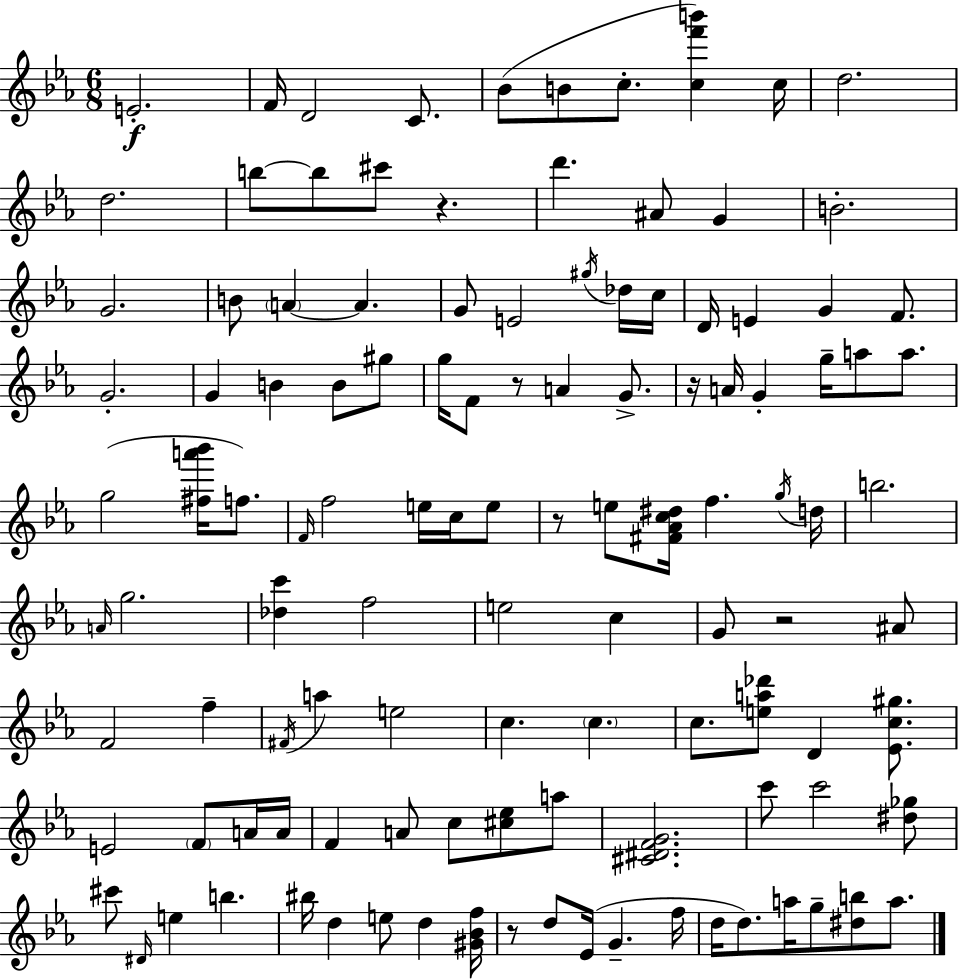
E4/h. F4/s D4/h C4/e. Bb4/e B4/e C5/e. [C5,F6,B6]/q C5/s D5/h. D5/h. B5/e B5/e C#6/e R/q. D6/q. A#4/e G4/q B4/h. G4/h. B4/e A4/q A4/q. G4/e E4/h {G#5/s} Db5/s C5/s D4/s E4/q G4/q F4/e. G4/h. G4/q B4/q B4/e G#5/e G5/s F4/e R/e A4/q G4/e. R/s A4/s G4/q G5/s A5/e A5/e. G5/h [F#5,A6,Bb6]/s F5/e. {F4/s} F5/h E5/s C5/s E5/e R/e E5/e [F#4,Ab4,C5,D#5]/s F5/q. {G5/s} D5/s B5/h. {A4/s} G5/h. [Db5,C6]/q F5/h E5/h C5/q G4/e R/h A#4/e F4/h F5/q {F#4/s} A5/q E5/h C5/q. C5/q. C5/e. [E5,A5,Db6]/e D4/q [Eb4,C5,G#5]/e. E4/h F4/e A4/s A4/s F4/q A4/e C5/e [C#5,Eb5]/e A5/e [C#4,D#4,F4,G4]/h. C6/e C6/h [D#5,Gb5]/e C#6/e {D#4/s} E5/q B5/q. B#5/s D5/q E5/e D5/q [G#4,Bb4,F5]/s R/e D5/e Eb4/s G4/q. F5/s D5/s D5/e. A5/s G5/e [D#5,B5]/e A5/e.